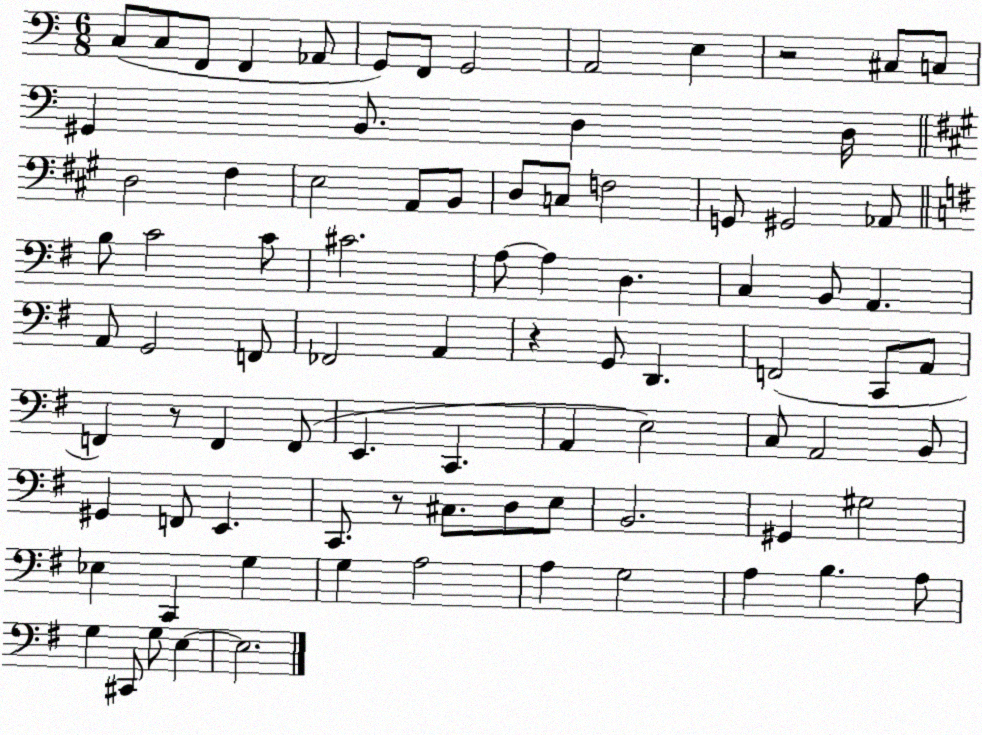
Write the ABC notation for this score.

X:1
T:
M:6/8
L:1/8
K:C clef=bass
(C, C, F,, F,,2 _A,, | G,,) F,, G,,4 | A,,4 E,2 | z4 ^C, =C, |
^G,,2 B,,3/2 D,2 D,/2 ||
K:A clef=bass
D,4 F,2 | E,4 A,, B,, | D, =C, =F,4 | =G,, ^G,,4 _A,, ||
K:Em clef=bass
B, C4 C | ^C6 | A,- A,2 D,3 | C,2 B,, A,,3 |
A,, G,,4 =F,, | _F,,4 A,,2 | z2 G,, D,,3 | (=F,,4 C,, A,, |
=F,,2) z =F,,2 (=F,, | E,,3 C,,3 | A,,2 E,4) | C, A,,4 B,, |
^G,,2 =F,, E,,3 | C,,3/2 z ^C,3/2 D, E, | B,,6 | ^G,,2 ^G,4 |
_E,2 C,,2 G,2 | G,2 A,4 | A,2 G,4 | A,2 B,3 A, |
G,2 ^C,, G, E,2- | E,6 |]